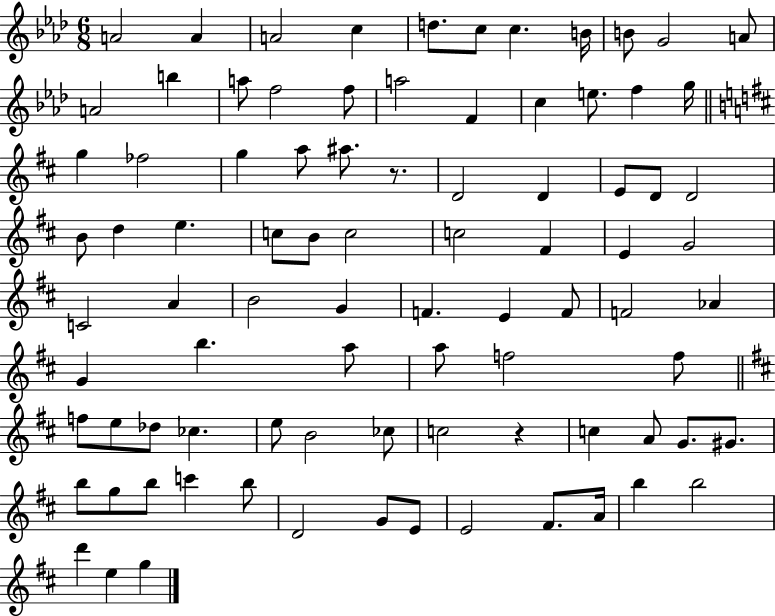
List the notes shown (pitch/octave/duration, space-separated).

A4/h A4/q A4/h C5/q D5/e. C5/e C5/q. B4/s B4/e G4/h A4/e A4/h B5/q A5/e F5/h F5/e A5/h F4/q C5/q E5/e. F5/q G5/s G5/q Fb5/h G5/q A5/e A#5/e. R/e. D4/h D4/q E4/e D4/e D4/h B4/e D5/q E5/q. C5/e B4/e C5/h C5/h F#4/q E4/q G4/h C4/h A4/q B4/h G4/q F4/q. E4/q F4/e F4/h Ab4/q G4/q B5/q. A5/e A5/e F5/h F5/e F5/e E5/e Db5/e Cb5/q. E5/e B4/h Cb5/e C5/h R/q C5/q A4/e G4/e. G#4/e. B5/e G5/e B5/e C6/q B5/e D4/h G4/e E4/e E4/h F#4/e. A4/s B5/q B5/h D6/q E5/q G5/q